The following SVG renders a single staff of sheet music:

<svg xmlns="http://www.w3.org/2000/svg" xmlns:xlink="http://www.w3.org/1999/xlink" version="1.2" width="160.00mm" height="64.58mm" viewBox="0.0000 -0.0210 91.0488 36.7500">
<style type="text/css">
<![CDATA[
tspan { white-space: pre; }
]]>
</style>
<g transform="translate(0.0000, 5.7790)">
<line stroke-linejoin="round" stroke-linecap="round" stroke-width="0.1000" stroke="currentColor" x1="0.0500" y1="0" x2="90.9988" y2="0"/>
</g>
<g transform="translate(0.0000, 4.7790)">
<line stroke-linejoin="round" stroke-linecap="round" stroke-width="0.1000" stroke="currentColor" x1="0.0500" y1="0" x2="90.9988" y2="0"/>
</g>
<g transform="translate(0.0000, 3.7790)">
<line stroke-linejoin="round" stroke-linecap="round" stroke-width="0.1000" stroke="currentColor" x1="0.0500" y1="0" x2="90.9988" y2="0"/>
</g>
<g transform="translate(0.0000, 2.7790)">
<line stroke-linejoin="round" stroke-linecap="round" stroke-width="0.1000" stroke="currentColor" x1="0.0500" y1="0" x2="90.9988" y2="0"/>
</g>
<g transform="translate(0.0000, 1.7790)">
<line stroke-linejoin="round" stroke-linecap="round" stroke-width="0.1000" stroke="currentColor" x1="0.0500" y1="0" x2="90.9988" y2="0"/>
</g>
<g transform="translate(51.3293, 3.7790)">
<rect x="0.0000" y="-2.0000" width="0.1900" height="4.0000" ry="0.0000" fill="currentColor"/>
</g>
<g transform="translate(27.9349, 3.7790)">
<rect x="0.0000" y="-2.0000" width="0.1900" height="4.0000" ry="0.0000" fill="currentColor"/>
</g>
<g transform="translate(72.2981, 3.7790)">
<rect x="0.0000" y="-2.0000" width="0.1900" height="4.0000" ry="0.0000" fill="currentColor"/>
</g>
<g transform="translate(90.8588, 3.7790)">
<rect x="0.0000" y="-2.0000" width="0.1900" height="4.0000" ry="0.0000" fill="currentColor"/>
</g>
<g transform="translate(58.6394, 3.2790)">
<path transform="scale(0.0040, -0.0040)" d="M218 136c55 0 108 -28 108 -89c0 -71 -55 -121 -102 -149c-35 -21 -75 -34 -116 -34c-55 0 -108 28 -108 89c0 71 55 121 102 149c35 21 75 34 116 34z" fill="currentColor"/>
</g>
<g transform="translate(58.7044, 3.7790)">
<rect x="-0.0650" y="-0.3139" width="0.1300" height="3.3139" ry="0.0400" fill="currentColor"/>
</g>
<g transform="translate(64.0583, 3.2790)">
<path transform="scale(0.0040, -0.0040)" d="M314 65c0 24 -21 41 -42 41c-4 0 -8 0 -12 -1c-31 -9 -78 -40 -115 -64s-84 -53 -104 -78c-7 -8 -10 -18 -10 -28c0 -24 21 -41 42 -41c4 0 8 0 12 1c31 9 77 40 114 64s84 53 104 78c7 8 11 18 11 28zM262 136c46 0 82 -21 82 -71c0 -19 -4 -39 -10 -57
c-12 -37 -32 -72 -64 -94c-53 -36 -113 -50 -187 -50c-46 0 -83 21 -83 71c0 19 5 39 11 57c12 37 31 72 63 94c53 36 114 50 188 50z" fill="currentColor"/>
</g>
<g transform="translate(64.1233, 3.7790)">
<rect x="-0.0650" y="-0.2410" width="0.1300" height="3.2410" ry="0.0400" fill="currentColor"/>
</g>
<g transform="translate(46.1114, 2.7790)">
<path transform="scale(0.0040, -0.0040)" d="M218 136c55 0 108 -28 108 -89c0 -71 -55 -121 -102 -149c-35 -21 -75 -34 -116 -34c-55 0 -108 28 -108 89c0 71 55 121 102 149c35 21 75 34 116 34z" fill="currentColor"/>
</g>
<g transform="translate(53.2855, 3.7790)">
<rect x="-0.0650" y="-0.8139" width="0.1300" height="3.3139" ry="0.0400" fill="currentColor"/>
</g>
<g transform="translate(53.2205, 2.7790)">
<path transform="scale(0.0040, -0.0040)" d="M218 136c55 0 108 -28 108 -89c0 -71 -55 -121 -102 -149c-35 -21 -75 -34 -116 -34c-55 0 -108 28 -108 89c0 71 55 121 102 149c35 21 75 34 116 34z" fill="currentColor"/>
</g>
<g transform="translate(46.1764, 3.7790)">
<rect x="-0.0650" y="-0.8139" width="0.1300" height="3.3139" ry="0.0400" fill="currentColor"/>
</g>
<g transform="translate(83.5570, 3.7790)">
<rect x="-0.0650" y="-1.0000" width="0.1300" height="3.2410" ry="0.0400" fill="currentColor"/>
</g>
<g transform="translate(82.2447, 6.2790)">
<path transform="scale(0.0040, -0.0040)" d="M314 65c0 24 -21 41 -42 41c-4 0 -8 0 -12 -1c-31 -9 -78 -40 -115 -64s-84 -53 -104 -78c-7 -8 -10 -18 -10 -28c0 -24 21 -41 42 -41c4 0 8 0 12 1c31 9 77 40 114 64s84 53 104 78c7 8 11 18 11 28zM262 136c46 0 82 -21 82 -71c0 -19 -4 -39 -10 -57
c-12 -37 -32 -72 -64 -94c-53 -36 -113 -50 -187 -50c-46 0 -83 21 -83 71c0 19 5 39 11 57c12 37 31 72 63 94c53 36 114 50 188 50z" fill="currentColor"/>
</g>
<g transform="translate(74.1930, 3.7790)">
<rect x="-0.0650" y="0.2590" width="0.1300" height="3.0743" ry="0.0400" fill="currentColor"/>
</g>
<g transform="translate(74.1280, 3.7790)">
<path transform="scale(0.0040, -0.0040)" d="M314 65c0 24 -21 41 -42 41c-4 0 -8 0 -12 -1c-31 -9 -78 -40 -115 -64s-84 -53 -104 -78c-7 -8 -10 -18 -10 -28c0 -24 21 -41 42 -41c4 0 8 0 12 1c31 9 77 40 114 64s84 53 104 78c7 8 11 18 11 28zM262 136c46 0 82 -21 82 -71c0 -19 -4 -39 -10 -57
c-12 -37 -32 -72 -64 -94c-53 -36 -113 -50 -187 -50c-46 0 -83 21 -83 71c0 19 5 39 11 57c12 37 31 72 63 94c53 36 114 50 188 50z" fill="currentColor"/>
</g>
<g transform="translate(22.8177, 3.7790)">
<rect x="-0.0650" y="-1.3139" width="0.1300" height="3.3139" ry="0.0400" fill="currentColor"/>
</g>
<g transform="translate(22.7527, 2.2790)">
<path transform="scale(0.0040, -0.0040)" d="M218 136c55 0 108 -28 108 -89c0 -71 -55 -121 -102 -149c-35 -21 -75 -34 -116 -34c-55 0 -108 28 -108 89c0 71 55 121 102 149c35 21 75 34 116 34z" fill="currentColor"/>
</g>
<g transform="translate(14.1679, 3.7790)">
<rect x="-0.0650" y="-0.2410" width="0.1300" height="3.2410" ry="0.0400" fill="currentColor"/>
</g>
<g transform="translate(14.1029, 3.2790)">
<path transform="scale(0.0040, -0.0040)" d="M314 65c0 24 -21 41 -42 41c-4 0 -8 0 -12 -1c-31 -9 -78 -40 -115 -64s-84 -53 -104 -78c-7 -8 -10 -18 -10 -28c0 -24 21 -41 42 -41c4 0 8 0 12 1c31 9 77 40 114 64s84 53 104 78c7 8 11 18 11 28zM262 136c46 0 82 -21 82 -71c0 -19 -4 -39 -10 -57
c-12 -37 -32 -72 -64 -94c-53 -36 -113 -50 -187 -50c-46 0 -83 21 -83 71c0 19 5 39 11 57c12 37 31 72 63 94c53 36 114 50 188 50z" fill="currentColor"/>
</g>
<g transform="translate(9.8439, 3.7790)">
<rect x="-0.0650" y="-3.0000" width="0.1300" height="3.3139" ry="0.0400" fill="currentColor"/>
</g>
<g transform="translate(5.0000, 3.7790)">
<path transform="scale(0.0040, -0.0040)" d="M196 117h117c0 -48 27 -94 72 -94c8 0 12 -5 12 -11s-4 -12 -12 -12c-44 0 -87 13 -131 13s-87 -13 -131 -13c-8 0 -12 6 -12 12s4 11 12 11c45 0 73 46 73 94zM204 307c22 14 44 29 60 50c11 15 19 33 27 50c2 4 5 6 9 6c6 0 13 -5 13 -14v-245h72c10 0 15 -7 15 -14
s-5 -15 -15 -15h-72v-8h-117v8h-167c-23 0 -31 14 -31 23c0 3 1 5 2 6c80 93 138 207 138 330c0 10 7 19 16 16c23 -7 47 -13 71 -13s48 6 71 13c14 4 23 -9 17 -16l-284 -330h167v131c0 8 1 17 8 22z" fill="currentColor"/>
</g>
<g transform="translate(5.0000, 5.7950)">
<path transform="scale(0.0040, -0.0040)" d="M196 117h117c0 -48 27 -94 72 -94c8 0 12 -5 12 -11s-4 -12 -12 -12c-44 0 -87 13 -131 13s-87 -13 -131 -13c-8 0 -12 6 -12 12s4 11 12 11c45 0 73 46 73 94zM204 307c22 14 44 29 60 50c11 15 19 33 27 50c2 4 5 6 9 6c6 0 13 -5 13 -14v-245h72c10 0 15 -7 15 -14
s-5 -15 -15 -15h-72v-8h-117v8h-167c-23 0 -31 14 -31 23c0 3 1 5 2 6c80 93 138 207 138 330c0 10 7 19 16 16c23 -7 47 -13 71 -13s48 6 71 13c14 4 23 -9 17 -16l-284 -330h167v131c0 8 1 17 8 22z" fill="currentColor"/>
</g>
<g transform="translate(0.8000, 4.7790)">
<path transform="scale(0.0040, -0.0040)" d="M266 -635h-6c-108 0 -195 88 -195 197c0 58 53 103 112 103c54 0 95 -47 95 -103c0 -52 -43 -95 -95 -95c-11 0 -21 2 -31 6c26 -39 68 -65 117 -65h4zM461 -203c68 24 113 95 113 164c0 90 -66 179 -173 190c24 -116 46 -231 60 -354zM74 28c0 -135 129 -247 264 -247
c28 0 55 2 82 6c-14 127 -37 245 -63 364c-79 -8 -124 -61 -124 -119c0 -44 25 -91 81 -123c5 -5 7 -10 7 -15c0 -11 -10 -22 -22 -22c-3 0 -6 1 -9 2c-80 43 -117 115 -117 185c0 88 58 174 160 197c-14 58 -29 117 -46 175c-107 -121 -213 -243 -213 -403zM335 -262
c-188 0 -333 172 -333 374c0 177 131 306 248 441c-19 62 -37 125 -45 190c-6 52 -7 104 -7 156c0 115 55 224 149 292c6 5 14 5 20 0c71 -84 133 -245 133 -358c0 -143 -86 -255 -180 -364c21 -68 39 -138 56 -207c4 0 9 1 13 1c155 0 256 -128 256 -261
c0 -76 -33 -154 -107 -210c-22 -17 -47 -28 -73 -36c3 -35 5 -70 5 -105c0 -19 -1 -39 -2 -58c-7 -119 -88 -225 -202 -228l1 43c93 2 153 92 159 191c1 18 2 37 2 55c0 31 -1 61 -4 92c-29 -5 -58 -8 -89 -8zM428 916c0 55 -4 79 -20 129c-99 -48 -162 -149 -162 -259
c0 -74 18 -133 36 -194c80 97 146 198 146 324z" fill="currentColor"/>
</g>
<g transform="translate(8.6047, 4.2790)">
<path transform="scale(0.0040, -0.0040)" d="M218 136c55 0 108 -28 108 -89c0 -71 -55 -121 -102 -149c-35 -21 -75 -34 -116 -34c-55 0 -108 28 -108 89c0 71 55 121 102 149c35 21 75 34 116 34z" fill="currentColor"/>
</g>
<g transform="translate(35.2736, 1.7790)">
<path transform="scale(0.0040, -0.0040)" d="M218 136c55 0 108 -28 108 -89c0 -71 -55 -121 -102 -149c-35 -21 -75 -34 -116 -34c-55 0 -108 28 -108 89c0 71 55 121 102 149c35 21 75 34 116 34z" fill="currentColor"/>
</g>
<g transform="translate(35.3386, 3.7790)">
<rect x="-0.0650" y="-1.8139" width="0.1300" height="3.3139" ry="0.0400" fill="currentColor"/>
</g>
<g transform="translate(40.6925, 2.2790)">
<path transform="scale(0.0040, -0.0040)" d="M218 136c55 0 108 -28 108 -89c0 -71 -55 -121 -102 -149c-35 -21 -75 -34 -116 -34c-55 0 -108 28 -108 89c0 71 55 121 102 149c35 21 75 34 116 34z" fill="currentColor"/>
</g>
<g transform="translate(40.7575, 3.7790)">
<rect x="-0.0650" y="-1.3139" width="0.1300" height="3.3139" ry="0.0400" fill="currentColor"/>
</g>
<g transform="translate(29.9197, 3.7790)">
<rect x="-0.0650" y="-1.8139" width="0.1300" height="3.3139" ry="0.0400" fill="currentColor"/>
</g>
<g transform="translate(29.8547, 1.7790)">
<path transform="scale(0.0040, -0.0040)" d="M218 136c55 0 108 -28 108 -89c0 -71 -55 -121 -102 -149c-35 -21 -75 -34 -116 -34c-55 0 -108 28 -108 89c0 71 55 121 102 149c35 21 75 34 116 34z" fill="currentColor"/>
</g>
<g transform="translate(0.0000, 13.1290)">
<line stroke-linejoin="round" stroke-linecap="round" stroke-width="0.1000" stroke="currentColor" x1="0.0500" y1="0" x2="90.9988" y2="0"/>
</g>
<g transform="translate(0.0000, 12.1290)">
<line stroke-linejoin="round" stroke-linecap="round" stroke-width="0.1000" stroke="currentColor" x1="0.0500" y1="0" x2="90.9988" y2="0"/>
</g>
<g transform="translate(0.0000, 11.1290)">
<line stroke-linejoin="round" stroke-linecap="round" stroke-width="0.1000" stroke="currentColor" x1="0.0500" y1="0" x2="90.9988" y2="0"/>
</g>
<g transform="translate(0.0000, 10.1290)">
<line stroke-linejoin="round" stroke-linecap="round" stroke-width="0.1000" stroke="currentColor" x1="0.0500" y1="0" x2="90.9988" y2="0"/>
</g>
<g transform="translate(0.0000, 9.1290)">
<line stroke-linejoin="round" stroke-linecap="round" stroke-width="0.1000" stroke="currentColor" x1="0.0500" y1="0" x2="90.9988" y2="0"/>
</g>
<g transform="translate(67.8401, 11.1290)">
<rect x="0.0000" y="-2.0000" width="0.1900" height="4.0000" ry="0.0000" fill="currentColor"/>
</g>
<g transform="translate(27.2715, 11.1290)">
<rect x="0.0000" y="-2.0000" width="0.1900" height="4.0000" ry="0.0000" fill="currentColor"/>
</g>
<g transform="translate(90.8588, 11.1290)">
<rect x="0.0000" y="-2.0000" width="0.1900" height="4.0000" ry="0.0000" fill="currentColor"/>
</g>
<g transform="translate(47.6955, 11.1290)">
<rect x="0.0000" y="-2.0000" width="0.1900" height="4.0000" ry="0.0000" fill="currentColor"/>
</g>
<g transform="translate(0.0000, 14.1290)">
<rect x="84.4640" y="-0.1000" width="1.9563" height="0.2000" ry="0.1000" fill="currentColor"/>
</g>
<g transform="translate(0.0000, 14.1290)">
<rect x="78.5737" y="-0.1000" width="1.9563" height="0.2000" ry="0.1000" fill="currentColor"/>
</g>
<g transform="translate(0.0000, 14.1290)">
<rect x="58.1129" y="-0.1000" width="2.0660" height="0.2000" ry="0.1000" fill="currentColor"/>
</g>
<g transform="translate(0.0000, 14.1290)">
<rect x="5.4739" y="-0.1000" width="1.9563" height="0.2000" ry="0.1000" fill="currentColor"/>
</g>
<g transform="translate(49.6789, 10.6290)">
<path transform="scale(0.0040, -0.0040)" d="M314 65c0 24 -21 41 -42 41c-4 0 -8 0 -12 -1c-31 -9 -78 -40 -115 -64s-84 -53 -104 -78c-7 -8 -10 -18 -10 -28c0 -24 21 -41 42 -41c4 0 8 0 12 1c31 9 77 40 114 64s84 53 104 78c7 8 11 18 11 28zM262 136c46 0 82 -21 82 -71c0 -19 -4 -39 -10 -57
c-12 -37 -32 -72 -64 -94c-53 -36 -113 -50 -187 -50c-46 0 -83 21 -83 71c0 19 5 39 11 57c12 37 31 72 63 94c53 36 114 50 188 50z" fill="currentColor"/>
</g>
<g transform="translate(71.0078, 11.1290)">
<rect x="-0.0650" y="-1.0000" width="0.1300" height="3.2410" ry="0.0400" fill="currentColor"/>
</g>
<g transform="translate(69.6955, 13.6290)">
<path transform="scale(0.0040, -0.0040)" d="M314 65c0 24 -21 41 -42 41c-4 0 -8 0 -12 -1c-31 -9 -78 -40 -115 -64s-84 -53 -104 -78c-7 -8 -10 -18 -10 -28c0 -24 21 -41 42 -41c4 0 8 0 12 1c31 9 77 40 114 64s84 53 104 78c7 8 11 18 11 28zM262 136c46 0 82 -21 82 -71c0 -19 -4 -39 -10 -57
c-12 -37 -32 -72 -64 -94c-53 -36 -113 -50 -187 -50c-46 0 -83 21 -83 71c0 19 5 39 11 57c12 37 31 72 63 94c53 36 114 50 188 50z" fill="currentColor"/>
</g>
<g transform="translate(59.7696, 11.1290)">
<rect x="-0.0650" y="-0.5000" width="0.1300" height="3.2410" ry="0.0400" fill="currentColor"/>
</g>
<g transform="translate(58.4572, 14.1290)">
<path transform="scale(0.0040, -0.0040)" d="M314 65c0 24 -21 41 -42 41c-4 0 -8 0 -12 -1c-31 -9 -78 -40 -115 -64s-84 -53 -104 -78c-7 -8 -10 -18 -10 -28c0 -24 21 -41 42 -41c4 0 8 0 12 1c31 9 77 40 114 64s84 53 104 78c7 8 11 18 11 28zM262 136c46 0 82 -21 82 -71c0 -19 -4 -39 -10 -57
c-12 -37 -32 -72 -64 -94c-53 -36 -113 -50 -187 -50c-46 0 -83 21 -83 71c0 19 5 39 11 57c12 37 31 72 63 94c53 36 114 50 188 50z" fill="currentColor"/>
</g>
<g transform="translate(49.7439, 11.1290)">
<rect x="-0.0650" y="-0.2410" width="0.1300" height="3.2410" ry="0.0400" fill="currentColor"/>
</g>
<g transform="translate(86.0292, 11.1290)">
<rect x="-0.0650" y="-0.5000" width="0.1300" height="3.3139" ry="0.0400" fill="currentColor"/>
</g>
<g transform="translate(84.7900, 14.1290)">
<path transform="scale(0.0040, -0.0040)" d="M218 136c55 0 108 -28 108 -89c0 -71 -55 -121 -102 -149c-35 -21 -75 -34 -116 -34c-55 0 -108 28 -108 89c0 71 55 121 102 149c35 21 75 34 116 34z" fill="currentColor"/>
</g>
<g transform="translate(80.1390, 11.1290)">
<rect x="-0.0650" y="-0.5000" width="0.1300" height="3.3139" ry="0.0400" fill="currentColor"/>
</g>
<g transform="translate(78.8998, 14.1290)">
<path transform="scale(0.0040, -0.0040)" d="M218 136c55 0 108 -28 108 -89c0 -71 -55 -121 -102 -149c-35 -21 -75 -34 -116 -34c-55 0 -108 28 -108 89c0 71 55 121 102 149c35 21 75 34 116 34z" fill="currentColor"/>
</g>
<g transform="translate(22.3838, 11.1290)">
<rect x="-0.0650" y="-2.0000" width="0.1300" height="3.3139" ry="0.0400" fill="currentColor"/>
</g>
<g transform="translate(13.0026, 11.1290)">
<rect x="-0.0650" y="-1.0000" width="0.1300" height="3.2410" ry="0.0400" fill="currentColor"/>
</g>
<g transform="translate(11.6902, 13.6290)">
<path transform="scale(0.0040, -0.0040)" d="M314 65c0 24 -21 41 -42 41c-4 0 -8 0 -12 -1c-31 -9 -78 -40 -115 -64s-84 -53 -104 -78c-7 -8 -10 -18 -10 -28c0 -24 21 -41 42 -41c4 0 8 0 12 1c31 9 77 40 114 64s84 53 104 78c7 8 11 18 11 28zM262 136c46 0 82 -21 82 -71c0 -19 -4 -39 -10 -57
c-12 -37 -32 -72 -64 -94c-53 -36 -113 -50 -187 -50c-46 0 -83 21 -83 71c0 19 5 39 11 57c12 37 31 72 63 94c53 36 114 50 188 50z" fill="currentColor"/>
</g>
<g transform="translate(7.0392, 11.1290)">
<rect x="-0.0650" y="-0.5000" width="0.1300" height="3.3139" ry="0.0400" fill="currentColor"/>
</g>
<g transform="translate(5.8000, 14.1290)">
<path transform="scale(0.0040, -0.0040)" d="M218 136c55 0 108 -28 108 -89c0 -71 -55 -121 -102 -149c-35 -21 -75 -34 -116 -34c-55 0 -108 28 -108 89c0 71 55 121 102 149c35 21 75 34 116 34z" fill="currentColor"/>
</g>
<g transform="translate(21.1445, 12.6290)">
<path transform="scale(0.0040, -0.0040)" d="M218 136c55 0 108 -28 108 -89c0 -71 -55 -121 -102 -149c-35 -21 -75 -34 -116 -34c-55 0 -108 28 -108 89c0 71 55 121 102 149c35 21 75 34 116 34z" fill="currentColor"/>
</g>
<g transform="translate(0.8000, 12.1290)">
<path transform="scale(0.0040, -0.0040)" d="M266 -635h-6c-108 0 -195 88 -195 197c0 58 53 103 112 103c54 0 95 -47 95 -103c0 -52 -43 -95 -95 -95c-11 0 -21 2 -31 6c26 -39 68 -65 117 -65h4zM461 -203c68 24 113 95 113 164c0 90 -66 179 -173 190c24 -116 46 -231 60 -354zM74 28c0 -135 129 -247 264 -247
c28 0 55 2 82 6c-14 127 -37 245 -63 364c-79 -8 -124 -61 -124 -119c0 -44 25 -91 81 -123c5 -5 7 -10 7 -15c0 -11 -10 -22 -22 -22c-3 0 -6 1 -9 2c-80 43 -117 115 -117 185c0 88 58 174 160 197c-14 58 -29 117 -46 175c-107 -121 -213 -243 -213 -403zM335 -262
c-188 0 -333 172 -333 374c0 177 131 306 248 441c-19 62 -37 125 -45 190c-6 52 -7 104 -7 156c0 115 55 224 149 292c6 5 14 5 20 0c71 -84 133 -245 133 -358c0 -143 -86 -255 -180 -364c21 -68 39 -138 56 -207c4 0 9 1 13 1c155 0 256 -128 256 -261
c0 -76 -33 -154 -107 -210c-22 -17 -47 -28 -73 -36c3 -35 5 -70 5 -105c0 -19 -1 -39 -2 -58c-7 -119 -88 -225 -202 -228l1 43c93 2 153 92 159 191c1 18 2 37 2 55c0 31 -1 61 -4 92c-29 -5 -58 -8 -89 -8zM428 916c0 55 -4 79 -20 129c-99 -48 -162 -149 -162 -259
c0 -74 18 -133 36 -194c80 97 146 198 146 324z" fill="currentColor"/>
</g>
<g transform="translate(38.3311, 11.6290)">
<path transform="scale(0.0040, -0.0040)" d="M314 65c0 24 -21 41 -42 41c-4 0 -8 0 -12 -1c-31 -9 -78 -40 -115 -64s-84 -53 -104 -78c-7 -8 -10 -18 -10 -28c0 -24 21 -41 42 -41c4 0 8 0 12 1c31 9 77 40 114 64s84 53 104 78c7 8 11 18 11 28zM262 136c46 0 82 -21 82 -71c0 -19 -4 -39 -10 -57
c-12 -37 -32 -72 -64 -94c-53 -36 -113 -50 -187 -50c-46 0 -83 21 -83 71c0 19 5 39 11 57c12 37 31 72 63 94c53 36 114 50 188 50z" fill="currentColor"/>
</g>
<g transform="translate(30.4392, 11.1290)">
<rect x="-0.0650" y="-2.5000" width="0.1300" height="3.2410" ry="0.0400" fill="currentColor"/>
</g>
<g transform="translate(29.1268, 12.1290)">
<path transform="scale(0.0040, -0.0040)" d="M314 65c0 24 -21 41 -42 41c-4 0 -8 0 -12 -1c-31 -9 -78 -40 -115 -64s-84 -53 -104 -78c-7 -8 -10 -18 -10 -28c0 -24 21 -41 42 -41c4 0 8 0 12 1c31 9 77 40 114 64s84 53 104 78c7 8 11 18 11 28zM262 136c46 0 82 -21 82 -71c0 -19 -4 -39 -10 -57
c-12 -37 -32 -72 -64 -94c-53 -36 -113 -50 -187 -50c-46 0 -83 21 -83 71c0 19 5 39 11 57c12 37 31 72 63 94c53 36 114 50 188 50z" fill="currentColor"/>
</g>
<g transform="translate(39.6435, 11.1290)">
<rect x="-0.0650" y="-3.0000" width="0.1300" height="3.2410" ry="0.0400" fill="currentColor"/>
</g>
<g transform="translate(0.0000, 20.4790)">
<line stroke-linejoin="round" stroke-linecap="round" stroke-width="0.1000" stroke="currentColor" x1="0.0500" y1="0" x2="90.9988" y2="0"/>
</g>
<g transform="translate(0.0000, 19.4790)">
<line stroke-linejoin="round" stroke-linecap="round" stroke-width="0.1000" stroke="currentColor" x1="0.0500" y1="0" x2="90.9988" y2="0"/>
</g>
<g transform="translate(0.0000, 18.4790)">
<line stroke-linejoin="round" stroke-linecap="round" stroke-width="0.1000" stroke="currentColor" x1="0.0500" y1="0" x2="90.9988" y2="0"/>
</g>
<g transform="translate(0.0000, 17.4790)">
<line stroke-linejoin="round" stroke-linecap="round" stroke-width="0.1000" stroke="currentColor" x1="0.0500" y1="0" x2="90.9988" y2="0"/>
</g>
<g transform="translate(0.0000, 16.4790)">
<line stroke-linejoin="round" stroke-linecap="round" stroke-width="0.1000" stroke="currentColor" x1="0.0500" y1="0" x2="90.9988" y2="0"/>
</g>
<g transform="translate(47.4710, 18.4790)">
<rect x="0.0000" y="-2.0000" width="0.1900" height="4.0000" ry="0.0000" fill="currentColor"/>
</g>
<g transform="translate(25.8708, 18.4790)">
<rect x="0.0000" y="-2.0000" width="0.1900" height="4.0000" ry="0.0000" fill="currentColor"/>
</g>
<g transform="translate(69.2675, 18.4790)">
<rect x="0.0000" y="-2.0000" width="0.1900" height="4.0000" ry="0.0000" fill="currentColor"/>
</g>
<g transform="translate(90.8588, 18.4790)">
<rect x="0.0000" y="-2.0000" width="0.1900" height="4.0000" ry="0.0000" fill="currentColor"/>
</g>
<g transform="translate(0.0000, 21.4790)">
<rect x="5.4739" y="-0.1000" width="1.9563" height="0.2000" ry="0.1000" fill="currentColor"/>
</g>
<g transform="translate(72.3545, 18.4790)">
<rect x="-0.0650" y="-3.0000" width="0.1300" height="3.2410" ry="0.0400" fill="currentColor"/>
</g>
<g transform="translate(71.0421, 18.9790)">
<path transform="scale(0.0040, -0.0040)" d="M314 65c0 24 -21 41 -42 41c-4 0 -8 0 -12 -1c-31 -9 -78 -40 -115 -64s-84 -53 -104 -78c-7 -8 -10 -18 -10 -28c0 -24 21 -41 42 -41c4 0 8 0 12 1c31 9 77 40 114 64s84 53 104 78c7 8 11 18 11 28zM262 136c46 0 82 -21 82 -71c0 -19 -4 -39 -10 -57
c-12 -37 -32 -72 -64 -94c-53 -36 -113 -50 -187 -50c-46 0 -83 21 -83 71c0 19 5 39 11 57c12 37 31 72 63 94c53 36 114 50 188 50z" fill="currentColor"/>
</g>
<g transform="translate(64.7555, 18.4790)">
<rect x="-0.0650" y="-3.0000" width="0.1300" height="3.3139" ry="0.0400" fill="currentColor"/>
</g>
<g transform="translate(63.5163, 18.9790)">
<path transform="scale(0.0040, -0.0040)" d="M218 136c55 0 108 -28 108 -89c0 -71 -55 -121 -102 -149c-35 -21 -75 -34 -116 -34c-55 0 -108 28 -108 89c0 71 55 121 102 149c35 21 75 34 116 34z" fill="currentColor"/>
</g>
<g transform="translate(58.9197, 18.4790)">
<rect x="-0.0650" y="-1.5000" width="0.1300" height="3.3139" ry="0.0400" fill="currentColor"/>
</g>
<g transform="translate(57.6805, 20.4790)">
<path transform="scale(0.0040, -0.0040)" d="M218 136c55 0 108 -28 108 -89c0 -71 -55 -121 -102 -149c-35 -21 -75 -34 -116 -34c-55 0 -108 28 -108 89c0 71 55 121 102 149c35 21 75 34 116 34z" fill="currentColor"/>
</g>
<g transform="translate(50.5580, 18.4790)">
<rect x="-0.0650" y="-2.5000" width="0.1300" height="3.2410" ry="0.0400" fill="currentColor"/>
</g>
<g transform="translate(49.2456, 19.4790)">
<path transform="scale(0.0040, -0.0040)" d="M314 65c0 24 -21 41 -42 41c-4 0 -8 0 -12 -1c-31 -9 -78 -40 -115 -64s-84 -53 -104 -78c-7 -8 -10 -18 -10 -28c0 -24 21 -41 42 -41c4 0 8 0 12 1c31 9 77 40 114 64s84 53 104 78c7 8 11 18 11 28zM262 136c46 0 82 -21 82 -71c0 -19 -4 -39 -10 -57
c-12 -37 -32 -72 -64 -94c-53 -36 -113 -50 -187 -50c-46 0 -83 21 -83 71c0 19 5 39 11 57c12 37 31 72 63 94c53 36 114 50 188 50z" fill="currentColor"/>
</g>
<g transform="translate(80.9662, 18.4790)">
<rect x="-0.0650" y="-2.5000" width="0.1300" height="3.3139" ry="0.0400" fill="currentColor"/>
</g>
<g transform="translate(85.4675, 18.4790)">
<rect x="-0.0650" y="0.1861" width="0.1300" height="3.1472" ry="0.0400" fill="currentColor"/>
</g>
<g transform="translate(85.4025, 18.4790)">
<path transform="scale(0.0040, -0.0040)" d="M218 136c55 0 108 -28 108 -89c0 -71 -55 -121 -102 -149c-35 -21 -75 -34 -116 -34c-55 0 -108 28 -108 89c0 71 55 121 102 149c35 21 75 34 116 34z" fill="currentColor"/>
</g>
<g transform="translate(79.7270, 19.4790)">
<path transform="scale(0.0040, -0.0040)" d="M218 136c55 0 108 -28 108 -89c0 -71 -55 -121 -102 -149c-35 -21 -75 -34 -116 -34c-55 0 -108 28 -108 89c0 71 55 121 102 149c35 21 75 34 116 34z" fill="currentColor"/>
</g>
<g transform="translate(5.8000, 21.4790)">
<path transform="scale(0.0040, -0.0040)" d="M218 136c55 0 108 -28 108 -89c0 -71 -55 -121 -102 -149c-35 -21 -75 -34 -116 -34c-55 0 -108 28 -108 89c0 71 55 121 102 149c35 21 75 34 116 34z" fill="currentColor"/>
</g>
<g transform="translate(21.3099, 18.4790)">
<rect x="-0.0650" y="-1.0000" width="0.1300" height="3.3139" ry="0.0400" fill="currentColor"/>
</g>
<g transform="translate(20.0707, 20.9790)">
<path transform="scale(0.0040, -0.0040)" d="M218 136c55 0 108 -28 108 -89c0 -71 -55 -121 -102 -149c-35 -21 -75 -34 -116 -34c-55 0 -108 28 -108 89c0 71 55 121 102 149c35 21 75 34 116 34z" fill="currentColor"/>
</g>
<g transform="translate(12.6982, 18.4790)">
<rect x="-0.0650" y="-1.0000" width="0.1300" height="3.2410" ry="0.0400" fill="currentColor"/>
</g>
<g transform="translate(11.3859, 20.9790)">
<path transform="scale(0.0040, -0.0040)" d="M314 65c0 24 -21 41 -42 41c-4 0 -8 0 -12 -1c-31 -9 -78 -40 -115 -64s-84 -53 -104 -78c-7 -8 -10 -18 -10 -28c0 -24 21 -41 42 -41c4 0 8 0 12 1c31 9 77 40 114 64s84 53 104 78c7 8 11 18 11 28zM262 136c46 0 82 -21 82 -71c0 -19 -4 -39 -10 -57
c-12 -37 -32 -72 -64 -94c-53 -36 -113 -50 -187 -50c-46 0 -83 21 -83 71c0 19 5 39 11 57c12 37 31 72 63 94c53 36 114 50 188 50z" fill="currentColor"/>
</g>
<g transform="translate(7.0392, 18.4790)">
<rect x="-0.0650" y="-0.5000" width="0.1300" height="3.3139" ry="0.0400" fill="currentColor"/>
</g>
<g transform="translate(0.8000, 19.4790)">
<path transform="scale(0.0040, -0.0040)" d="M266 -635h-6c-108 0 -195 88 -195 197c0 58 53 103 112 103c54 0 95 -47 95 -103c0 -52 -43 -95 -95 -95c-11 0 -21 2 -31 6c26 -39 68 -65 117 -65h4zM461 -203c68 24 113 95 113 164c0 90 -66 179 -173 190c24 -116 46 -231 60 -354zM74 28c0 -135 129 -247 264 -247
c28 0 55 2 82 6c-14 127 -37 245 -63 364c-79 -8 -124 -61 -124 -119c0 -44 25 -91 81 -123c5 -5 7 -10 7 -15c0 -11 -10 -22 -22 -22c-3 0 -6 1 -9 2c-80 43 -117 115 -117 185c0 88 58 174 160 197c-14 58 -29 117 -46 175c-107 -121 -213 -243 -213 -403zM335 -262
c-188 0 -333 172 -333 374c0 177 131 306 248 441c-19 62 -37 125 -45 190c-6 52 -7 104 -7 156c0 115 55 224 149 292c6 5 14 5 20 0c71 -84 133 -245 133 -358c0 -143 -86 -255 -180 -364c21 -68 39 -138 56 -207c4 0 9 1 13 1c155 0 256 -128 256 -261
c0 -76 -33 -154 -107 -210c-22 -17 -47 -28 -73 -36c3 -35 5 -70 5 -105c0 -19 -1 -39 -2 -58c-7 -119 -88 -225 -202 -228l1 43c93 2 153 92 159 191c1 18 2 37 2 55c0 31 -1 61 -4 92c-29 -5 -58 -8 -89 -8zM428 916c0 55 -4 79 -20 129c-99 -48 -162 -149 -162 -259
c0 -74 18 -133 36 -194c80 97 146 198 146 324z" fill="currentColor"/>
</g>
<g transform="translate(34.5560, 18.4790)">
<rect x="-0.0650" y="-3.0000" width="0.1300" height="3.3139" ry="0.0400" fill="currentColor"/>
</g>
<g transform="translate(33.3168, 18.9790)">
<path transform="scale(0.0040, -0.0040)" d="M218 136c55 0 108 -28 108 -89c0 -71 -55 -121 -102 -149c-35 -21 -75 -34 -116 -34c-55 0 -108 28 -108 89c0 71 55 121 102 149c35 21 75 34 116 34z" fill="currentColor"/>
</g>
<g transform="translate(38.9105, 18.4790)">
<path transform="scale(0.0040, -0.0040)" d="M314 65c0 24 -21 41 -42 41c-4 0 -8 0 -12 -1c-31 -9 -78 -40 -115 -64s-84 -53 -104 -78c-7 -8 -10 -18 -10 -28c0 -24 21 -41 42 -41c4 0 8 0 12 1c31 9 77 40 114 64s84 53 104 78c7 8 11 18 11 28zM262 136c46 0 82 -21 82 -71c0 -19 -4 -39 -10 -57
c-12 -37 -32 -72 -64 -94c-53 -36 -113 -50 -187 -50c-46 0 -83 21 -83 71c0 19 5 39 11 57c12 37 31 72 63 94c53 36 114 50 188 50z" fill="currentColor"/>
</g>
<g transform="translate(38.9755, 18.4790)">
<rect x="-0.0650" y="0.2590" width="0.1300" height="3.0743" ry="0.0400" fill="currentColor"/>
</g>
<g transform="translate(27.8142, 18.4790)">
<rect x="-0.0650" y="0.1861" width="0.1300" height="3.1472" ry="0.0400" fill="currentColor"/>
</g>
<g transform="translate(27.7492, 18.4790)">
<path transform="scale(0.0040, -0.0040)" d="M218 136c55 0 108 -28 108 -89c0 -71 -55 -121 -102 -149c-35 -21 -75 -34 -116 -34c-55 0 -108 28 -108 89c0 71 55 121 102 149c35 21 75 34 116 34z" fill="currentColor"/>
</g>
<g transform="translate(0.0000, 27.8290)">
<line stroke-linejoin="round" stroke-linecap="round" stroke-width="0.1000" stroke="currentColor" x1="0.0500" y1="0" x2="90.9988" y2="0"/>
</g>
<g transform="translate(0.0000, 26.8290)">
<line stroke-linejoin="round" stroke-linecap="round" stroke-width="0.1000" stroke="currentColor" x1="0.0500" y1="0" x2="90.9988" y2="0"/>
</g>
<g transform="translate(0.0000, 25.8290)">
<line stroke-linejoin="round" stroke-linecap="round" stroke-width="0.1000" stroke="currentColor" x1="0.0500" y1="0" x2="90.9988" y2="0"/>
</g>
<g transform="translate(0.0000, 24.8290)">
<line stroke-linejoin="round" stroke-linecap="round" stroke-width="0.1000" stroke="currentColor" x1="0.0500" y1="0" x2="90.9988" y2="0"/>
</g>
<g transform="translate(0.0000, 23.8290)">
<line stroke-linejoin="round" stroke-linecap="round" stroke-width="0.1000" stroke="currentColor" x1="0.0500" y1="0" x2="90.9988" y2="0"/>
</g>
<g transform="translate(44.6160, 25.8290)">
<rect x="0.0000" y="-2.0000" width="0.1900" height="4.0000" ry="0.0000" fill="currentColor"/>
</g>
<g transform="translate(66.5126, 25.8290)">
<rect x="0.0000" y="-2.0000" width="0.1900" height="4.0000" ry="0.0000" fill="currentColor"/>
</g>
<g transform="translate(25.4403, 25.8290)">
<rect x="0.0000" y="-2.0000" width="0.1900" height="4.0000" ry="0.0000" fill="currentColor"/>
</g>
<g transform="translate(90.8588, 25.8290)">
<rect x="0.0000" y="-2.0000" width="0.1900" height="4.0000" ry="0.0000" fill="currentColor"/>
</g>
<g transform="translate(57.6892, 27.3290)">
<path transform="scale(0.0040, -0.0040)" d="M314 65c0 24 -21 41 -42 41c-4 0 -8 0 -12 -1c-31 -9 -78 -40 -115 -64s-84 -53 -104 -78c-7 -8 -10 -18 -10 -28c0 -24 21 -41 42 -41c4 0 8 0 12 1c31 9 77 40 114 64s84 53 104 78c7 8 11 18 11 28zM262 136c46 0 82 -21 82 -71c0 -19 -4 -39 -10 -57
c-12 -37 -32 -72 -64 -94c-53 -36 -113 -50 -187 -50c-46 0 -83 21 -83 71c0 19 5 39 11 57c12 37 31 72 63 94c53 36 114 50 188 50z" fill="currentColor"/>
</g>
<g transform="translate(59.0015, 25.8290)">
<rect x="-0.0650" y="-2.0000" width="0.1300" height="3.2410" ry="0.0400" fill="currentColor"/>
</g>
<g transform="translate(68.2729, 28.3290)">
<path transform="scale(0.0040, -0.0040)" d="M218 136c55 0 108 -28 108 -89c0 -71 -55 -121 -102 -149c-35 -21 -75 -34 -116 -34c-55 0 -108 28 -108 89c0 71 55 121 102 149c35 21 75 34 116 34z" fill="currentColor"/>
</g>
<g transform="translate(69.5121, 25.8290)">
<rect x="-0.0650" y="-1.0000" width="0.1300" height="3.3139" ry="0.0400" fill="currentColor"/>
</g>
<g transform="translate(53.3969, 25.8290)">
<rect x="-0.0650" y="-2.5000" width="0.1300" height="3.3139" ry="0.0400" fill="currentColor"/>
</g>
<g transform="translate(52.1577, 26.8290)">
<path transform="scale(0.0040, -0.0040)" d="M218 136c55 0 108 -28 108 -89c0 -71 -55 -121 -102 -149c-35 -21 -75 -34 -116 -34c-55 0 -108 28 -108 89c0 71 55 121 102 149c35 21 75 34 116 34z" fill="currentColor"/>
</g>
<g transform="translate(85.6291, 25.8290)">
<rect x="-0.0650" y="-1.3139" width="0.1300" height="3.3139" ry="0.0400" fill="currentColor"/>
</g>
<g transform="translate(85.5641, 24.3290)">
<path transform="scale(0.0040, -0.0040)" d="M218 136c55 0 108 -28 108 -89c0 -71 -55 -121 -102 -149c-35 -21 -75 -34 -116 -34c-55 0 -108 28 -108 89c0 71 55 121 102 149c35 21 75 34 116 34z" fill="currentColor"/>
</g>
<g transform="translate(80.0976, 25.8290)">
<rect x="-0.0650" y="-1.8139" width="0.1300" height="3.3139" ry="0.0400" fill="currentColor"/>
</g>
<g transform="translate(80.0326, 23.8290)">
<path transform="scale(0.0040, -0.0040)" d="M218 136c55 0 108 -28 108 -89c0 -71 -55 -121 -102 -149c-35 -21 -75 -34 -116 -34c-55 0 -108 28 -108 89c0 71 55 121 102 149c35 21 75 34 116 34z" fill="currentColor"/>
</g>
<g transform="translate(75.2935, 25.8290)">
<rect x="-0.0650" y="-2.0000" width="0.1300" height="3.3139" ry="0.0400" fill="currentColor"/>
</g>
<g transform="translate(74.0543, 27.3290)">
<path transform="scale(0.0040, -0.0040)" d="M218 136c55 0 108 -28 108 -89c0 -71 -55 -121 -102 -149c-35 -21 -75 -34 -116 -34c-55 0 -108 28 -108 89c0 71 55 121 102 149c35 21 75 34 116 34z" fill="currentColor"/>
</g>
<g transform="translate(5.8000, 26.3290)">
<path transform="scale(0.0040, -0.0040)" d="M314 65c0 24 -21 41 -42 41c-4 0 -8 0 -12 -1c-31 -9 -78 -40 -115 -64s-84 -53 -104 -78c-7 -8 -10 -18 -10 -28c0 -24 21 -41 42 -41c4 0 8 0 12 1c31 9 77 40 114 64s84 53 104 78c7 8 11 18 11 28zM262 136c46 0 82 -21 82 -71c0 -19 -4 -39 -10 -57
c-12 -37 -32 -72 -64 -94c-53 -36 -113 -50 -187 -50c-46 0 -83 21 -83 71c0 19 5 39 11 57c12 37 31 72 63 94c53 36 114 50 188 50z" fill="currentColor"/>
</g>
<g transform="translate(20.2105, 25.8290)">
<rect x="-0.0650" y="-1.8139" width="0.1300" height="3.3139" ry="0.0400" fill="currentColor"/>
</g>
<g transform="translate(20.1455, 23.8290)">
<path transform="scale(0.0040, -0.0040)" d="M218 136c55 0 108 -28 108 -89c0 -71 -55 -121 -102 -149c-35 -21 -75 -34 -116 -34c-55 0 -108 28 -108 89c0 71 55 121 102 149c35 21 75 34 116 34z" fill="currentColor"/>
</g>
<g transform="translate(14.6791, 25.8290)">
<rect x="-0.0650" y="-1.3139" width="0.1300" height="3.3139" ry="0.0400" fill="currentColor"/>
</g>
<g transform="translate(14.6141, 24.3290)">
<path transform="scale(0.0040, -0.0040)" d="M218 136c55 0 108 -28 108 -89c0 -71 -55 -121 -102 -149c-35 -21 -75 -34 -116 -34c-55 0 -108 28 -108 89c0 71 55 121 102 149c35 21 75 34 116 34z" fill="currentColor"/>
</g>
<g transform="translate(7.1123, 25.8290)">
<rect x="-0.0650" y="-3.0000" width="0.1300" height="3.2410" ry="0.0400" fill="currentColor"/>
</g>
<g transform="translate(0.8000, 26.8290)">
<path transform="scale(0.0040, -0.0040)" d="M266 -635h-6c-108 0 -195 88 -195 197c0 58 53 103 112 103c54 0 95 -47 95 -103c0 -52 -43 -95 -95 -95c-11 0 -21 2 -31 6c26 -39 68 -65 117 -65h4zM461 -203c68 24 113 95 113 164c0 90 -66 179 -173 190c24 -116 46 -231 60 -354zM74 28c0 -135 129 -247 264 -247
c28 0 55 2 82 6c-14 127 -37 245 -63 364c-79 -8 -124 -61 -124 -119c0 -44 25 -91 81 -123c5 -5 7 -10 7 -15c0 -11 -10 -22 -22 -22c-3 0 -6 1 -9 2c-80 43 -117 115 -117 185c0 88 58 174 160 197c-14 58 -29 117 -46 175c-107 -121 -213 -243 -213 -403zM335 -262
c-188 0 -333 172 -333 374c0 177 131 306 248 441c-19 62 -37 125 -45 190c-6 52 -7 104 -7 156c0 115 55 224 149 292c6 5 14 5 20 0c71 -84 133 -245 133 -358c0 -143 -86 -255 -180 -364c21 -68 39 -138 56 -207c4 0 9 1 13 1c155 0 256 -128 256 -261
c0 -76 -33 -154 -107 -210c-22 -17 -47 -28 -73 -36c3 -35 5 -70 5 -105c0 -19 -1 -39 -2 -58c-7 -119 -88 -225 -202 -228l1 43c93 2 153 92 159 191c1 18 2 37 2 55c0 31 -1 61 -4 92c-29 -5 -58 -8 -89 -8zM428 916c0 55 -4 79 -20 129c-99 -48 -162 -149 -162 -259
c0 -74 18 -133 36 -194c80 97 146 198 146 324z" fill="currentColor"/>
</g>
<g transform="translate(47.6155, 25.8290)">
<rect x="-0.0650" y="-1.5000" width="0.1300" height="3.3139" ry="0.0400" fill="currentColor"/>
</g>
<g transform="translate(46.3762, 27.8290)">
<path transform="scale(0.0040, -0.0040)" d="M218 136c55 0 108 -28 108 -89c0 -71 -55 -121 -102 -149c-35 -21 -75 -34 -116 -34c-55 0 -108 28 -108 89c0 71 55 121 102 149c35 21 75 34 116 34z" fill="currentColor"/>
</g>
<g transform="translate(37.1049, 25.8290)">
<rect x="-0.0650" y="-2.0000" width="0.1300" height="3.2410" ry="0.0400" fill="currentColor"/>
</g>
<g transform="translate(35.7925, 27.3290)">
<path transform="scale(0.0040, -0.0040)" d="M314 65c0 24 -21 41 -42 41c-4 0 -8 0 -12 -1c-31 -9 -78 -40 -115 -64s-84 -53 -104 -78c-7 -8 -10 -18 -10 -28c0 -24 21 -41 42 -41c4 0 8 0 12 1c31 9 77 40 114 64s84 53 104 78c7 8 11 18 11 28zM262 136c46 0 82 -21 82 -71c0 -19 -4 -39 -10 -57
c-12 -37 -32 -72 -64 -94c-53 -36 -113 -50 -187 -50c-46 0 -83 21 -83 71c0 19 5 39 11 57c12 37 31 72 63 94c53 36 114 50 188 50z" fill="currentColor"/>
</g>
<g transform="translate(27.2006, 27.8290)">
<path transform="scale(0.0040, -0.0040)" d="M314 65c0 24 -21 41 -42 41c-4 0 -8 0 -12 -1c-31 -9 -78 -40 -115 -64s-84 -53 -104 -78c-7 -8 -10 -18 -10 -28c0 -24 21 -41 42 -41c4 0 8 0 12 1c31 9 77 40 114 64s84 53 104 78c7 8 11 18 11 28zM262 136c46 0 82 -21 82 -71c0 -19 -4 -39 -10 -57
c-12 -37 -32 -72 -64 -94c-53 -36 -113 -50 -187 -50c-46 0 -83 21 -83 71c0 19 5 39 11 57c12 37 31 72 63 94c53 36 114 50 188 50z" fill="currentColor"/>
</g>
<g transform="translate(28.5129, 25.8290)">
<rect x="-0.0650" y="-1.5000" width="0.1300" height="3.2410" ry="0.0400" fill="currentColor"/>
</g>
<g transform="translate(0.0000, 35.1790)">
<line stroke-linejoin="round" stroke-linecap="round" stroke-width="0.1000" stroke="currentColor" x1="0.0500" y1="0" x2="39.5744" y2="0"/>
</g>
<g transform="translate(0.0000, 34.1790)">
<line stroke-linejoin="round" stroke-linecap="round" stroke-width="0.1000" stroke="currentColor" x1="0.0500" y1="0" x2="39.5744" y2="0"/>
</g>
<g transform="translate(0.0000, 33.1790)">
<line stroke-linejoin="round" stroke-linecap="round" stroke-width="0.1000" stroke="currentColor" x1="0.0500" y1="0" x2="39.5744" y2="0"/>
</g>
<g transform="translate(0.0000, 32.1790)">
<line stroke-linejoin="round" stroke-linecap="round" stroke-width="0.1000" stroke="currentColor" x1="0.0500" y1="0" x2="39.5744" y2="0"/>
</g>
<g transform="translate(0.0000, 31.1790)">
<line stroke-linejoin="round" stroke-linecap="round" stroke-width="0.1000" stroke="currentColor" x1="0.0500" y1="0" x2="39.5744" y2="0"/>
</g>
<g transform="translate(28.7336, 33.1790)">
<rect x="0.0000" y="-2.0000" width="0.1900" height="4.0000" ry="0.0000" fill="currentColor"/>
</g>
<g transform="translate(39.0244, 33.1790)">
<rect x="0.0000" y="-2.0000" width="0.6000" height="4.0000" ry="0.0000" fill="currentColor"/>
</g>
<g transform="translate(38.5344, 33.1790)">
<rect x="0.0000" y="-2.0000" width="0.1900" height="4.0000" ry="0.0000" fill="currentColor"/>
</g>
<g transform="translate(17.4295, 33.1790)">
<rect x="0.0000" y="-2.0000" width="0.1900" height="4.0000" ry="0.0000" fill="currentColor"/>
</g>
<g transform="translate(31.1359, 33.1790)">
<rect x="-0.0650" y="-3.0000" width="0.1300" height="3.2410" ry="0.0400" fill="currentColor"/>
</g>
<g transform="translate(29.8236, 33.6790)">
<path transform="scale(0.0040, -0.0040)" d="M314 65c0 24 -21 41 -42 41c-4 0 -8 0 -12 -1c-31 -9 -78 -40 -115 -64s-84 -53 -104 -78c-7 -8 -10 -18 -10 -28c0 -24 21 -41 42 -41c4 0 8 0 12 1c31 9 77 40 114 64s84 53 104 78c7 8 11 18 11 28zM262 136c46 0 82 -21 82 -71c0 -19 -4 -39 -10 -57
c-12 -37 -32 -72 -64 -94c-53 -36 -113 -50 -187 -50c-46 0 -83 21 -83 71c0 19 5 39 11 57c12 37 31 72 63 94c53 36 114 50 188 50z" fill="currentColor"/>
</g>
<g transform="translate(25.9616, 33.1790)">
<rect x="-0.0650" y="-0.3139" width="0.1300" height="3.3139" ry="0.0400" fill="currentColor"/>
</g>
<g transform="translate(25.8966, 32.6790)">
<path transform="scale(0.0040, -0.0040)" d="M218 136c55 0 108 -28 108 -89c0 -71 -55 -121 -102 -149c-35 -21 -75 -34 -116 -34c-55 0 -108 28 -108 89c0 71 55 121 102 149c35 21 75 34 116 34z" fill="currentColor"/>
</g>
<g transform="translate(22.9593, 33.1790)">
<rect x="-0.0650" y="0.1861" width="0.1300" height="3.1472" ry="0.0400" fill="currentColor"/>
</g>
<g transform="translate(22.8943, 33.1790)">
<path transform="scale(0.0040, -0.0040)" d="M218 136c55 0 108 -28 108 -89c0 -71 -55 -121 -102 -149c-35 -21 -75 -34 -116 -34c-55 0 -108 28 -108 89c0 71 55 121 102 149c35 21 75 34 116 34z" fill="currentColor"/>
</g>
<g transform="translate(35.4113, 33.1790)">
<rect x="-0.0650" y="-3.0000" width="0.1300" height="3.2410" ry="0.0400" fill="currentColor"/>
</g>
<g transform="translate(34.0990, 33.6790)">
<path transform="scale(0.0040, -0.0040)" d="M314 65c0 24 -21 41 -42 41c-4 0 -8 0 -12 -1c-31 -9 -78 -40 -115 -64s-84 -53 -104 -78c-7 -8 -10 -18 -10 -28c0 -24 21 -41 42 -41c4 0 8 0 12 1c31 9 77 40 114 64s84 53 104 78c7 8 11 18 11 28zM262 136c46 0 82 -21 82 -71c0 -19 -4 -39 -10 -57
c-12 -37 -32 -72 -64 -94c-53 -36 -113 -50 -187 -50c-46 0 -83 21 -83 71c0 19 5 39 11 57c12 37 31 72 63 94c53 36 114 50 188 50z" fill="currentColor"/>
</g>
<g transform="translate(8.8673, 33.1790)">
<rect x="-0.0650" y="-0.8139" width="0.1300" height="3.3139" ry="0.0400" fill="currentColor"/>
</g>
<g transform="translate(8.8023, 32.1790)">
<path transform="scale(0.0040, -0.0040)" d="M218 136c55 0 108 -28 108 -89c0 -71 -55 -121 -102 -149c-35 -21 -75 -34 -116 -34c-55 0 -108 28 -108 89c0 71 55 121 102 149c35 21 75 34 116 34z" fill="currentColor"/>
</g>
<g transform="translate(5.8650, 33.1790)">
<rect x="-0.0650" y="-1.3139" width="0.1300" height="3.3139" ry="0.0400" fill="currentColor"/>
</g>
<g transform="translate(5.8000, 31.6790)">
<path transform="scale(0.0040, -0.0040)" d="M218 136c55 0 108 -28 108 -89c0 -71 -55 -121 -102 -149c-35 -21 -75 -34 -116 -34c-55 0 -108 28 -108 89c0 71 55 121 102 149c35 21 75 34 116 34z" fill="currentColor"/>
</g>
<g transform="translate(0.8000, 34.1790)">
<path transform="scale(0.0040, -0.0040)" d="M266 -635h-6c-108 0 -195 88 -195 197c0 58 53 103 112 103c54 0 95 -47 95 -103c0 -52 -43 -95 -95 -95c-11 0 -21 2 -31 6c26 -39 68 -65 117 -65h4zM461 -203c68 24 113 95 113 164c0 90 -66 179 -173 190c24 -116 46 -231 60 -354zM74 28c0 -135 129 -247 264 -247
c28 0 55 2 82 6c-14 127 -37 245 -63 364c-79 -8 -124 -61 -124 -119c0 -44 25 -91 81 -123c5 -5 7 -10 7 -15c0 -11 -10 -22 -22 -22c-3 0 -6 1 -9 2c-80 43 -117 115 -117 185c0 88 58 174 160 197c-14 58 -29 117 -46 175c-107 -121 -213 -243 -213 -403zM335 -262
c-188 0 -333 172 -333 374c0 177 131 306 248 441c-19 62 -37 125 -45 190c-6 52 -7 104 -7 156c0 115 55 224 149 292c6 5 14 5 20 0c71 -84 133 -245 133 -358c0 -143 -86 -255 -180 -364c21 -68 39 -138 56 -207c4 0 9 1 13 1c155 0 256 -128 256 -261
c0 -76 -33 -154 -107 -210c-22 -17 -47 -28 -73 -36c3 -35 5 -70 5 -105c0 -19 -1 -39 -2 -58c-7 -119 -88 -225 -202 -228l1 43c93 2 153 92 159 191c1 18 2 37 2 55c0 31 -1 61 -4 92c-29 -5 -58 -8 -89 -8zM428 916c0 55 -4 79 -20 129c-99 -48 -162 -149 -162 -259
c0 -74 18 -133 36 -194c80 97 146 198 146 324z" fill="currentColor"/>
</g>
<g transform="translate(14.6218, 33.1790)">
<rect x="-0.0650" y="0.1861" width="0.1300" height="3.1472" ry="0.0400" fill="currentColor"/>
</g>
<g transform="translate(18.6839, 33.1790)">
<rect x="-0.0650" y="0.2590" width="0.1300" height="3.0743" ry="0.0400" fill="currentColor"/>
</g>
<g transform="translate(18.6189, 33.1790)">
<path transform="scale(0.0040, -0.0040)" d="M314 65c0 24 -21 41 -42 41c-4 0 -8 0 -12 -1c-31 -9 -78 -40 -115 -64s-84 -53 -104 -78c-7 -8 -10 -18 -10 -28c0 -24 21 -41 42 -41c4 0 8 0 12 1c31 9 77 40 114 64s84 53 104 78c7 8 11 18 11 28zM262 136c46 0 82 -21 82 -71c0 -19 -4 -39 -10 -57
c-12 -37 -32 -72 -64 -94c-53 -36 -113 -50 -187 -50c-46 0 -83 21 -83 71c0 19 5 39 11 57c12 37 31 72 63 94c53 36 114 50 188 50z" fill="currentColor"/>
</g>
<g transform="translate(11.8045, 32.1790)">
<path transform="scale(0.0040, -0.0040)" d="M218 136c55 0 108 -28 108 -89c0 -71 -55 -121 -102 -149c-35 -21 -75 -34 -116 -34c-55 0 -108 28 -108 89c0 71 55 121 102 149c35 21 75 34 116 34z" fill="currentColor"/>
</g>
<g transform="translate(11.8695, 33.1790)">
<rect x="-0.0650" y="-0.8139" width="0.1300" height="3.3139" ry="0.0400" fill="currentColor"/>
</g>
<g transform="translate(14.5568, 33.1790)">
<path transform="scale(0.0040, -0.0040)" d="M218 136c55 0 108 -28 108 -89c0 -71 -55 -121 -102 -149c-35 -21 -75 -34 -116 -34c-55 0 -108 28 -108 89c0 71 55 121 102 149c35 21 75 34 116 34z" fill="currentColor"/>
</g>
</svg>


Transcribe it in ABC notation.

X:1
T:
M:4/4
L:1/8
K:C
A2 c4 e2 | f2 f2 e2 d2 | d2 c2 c4 | B4 D4 |
C2 D4 F2 | G4 A4 | c4 C4 | D4 C2 C2 |
C2 D4 D2 | B2 A2 B4 | G4 E2 A2 | A4 G2 B2 |
A4 e2 f2 | E4 F4 | E2 G2 F4 | D2 F2 f2 e2 |
e2 d2 d2 B2 | B4 B2 c2 | A4 A4 |]